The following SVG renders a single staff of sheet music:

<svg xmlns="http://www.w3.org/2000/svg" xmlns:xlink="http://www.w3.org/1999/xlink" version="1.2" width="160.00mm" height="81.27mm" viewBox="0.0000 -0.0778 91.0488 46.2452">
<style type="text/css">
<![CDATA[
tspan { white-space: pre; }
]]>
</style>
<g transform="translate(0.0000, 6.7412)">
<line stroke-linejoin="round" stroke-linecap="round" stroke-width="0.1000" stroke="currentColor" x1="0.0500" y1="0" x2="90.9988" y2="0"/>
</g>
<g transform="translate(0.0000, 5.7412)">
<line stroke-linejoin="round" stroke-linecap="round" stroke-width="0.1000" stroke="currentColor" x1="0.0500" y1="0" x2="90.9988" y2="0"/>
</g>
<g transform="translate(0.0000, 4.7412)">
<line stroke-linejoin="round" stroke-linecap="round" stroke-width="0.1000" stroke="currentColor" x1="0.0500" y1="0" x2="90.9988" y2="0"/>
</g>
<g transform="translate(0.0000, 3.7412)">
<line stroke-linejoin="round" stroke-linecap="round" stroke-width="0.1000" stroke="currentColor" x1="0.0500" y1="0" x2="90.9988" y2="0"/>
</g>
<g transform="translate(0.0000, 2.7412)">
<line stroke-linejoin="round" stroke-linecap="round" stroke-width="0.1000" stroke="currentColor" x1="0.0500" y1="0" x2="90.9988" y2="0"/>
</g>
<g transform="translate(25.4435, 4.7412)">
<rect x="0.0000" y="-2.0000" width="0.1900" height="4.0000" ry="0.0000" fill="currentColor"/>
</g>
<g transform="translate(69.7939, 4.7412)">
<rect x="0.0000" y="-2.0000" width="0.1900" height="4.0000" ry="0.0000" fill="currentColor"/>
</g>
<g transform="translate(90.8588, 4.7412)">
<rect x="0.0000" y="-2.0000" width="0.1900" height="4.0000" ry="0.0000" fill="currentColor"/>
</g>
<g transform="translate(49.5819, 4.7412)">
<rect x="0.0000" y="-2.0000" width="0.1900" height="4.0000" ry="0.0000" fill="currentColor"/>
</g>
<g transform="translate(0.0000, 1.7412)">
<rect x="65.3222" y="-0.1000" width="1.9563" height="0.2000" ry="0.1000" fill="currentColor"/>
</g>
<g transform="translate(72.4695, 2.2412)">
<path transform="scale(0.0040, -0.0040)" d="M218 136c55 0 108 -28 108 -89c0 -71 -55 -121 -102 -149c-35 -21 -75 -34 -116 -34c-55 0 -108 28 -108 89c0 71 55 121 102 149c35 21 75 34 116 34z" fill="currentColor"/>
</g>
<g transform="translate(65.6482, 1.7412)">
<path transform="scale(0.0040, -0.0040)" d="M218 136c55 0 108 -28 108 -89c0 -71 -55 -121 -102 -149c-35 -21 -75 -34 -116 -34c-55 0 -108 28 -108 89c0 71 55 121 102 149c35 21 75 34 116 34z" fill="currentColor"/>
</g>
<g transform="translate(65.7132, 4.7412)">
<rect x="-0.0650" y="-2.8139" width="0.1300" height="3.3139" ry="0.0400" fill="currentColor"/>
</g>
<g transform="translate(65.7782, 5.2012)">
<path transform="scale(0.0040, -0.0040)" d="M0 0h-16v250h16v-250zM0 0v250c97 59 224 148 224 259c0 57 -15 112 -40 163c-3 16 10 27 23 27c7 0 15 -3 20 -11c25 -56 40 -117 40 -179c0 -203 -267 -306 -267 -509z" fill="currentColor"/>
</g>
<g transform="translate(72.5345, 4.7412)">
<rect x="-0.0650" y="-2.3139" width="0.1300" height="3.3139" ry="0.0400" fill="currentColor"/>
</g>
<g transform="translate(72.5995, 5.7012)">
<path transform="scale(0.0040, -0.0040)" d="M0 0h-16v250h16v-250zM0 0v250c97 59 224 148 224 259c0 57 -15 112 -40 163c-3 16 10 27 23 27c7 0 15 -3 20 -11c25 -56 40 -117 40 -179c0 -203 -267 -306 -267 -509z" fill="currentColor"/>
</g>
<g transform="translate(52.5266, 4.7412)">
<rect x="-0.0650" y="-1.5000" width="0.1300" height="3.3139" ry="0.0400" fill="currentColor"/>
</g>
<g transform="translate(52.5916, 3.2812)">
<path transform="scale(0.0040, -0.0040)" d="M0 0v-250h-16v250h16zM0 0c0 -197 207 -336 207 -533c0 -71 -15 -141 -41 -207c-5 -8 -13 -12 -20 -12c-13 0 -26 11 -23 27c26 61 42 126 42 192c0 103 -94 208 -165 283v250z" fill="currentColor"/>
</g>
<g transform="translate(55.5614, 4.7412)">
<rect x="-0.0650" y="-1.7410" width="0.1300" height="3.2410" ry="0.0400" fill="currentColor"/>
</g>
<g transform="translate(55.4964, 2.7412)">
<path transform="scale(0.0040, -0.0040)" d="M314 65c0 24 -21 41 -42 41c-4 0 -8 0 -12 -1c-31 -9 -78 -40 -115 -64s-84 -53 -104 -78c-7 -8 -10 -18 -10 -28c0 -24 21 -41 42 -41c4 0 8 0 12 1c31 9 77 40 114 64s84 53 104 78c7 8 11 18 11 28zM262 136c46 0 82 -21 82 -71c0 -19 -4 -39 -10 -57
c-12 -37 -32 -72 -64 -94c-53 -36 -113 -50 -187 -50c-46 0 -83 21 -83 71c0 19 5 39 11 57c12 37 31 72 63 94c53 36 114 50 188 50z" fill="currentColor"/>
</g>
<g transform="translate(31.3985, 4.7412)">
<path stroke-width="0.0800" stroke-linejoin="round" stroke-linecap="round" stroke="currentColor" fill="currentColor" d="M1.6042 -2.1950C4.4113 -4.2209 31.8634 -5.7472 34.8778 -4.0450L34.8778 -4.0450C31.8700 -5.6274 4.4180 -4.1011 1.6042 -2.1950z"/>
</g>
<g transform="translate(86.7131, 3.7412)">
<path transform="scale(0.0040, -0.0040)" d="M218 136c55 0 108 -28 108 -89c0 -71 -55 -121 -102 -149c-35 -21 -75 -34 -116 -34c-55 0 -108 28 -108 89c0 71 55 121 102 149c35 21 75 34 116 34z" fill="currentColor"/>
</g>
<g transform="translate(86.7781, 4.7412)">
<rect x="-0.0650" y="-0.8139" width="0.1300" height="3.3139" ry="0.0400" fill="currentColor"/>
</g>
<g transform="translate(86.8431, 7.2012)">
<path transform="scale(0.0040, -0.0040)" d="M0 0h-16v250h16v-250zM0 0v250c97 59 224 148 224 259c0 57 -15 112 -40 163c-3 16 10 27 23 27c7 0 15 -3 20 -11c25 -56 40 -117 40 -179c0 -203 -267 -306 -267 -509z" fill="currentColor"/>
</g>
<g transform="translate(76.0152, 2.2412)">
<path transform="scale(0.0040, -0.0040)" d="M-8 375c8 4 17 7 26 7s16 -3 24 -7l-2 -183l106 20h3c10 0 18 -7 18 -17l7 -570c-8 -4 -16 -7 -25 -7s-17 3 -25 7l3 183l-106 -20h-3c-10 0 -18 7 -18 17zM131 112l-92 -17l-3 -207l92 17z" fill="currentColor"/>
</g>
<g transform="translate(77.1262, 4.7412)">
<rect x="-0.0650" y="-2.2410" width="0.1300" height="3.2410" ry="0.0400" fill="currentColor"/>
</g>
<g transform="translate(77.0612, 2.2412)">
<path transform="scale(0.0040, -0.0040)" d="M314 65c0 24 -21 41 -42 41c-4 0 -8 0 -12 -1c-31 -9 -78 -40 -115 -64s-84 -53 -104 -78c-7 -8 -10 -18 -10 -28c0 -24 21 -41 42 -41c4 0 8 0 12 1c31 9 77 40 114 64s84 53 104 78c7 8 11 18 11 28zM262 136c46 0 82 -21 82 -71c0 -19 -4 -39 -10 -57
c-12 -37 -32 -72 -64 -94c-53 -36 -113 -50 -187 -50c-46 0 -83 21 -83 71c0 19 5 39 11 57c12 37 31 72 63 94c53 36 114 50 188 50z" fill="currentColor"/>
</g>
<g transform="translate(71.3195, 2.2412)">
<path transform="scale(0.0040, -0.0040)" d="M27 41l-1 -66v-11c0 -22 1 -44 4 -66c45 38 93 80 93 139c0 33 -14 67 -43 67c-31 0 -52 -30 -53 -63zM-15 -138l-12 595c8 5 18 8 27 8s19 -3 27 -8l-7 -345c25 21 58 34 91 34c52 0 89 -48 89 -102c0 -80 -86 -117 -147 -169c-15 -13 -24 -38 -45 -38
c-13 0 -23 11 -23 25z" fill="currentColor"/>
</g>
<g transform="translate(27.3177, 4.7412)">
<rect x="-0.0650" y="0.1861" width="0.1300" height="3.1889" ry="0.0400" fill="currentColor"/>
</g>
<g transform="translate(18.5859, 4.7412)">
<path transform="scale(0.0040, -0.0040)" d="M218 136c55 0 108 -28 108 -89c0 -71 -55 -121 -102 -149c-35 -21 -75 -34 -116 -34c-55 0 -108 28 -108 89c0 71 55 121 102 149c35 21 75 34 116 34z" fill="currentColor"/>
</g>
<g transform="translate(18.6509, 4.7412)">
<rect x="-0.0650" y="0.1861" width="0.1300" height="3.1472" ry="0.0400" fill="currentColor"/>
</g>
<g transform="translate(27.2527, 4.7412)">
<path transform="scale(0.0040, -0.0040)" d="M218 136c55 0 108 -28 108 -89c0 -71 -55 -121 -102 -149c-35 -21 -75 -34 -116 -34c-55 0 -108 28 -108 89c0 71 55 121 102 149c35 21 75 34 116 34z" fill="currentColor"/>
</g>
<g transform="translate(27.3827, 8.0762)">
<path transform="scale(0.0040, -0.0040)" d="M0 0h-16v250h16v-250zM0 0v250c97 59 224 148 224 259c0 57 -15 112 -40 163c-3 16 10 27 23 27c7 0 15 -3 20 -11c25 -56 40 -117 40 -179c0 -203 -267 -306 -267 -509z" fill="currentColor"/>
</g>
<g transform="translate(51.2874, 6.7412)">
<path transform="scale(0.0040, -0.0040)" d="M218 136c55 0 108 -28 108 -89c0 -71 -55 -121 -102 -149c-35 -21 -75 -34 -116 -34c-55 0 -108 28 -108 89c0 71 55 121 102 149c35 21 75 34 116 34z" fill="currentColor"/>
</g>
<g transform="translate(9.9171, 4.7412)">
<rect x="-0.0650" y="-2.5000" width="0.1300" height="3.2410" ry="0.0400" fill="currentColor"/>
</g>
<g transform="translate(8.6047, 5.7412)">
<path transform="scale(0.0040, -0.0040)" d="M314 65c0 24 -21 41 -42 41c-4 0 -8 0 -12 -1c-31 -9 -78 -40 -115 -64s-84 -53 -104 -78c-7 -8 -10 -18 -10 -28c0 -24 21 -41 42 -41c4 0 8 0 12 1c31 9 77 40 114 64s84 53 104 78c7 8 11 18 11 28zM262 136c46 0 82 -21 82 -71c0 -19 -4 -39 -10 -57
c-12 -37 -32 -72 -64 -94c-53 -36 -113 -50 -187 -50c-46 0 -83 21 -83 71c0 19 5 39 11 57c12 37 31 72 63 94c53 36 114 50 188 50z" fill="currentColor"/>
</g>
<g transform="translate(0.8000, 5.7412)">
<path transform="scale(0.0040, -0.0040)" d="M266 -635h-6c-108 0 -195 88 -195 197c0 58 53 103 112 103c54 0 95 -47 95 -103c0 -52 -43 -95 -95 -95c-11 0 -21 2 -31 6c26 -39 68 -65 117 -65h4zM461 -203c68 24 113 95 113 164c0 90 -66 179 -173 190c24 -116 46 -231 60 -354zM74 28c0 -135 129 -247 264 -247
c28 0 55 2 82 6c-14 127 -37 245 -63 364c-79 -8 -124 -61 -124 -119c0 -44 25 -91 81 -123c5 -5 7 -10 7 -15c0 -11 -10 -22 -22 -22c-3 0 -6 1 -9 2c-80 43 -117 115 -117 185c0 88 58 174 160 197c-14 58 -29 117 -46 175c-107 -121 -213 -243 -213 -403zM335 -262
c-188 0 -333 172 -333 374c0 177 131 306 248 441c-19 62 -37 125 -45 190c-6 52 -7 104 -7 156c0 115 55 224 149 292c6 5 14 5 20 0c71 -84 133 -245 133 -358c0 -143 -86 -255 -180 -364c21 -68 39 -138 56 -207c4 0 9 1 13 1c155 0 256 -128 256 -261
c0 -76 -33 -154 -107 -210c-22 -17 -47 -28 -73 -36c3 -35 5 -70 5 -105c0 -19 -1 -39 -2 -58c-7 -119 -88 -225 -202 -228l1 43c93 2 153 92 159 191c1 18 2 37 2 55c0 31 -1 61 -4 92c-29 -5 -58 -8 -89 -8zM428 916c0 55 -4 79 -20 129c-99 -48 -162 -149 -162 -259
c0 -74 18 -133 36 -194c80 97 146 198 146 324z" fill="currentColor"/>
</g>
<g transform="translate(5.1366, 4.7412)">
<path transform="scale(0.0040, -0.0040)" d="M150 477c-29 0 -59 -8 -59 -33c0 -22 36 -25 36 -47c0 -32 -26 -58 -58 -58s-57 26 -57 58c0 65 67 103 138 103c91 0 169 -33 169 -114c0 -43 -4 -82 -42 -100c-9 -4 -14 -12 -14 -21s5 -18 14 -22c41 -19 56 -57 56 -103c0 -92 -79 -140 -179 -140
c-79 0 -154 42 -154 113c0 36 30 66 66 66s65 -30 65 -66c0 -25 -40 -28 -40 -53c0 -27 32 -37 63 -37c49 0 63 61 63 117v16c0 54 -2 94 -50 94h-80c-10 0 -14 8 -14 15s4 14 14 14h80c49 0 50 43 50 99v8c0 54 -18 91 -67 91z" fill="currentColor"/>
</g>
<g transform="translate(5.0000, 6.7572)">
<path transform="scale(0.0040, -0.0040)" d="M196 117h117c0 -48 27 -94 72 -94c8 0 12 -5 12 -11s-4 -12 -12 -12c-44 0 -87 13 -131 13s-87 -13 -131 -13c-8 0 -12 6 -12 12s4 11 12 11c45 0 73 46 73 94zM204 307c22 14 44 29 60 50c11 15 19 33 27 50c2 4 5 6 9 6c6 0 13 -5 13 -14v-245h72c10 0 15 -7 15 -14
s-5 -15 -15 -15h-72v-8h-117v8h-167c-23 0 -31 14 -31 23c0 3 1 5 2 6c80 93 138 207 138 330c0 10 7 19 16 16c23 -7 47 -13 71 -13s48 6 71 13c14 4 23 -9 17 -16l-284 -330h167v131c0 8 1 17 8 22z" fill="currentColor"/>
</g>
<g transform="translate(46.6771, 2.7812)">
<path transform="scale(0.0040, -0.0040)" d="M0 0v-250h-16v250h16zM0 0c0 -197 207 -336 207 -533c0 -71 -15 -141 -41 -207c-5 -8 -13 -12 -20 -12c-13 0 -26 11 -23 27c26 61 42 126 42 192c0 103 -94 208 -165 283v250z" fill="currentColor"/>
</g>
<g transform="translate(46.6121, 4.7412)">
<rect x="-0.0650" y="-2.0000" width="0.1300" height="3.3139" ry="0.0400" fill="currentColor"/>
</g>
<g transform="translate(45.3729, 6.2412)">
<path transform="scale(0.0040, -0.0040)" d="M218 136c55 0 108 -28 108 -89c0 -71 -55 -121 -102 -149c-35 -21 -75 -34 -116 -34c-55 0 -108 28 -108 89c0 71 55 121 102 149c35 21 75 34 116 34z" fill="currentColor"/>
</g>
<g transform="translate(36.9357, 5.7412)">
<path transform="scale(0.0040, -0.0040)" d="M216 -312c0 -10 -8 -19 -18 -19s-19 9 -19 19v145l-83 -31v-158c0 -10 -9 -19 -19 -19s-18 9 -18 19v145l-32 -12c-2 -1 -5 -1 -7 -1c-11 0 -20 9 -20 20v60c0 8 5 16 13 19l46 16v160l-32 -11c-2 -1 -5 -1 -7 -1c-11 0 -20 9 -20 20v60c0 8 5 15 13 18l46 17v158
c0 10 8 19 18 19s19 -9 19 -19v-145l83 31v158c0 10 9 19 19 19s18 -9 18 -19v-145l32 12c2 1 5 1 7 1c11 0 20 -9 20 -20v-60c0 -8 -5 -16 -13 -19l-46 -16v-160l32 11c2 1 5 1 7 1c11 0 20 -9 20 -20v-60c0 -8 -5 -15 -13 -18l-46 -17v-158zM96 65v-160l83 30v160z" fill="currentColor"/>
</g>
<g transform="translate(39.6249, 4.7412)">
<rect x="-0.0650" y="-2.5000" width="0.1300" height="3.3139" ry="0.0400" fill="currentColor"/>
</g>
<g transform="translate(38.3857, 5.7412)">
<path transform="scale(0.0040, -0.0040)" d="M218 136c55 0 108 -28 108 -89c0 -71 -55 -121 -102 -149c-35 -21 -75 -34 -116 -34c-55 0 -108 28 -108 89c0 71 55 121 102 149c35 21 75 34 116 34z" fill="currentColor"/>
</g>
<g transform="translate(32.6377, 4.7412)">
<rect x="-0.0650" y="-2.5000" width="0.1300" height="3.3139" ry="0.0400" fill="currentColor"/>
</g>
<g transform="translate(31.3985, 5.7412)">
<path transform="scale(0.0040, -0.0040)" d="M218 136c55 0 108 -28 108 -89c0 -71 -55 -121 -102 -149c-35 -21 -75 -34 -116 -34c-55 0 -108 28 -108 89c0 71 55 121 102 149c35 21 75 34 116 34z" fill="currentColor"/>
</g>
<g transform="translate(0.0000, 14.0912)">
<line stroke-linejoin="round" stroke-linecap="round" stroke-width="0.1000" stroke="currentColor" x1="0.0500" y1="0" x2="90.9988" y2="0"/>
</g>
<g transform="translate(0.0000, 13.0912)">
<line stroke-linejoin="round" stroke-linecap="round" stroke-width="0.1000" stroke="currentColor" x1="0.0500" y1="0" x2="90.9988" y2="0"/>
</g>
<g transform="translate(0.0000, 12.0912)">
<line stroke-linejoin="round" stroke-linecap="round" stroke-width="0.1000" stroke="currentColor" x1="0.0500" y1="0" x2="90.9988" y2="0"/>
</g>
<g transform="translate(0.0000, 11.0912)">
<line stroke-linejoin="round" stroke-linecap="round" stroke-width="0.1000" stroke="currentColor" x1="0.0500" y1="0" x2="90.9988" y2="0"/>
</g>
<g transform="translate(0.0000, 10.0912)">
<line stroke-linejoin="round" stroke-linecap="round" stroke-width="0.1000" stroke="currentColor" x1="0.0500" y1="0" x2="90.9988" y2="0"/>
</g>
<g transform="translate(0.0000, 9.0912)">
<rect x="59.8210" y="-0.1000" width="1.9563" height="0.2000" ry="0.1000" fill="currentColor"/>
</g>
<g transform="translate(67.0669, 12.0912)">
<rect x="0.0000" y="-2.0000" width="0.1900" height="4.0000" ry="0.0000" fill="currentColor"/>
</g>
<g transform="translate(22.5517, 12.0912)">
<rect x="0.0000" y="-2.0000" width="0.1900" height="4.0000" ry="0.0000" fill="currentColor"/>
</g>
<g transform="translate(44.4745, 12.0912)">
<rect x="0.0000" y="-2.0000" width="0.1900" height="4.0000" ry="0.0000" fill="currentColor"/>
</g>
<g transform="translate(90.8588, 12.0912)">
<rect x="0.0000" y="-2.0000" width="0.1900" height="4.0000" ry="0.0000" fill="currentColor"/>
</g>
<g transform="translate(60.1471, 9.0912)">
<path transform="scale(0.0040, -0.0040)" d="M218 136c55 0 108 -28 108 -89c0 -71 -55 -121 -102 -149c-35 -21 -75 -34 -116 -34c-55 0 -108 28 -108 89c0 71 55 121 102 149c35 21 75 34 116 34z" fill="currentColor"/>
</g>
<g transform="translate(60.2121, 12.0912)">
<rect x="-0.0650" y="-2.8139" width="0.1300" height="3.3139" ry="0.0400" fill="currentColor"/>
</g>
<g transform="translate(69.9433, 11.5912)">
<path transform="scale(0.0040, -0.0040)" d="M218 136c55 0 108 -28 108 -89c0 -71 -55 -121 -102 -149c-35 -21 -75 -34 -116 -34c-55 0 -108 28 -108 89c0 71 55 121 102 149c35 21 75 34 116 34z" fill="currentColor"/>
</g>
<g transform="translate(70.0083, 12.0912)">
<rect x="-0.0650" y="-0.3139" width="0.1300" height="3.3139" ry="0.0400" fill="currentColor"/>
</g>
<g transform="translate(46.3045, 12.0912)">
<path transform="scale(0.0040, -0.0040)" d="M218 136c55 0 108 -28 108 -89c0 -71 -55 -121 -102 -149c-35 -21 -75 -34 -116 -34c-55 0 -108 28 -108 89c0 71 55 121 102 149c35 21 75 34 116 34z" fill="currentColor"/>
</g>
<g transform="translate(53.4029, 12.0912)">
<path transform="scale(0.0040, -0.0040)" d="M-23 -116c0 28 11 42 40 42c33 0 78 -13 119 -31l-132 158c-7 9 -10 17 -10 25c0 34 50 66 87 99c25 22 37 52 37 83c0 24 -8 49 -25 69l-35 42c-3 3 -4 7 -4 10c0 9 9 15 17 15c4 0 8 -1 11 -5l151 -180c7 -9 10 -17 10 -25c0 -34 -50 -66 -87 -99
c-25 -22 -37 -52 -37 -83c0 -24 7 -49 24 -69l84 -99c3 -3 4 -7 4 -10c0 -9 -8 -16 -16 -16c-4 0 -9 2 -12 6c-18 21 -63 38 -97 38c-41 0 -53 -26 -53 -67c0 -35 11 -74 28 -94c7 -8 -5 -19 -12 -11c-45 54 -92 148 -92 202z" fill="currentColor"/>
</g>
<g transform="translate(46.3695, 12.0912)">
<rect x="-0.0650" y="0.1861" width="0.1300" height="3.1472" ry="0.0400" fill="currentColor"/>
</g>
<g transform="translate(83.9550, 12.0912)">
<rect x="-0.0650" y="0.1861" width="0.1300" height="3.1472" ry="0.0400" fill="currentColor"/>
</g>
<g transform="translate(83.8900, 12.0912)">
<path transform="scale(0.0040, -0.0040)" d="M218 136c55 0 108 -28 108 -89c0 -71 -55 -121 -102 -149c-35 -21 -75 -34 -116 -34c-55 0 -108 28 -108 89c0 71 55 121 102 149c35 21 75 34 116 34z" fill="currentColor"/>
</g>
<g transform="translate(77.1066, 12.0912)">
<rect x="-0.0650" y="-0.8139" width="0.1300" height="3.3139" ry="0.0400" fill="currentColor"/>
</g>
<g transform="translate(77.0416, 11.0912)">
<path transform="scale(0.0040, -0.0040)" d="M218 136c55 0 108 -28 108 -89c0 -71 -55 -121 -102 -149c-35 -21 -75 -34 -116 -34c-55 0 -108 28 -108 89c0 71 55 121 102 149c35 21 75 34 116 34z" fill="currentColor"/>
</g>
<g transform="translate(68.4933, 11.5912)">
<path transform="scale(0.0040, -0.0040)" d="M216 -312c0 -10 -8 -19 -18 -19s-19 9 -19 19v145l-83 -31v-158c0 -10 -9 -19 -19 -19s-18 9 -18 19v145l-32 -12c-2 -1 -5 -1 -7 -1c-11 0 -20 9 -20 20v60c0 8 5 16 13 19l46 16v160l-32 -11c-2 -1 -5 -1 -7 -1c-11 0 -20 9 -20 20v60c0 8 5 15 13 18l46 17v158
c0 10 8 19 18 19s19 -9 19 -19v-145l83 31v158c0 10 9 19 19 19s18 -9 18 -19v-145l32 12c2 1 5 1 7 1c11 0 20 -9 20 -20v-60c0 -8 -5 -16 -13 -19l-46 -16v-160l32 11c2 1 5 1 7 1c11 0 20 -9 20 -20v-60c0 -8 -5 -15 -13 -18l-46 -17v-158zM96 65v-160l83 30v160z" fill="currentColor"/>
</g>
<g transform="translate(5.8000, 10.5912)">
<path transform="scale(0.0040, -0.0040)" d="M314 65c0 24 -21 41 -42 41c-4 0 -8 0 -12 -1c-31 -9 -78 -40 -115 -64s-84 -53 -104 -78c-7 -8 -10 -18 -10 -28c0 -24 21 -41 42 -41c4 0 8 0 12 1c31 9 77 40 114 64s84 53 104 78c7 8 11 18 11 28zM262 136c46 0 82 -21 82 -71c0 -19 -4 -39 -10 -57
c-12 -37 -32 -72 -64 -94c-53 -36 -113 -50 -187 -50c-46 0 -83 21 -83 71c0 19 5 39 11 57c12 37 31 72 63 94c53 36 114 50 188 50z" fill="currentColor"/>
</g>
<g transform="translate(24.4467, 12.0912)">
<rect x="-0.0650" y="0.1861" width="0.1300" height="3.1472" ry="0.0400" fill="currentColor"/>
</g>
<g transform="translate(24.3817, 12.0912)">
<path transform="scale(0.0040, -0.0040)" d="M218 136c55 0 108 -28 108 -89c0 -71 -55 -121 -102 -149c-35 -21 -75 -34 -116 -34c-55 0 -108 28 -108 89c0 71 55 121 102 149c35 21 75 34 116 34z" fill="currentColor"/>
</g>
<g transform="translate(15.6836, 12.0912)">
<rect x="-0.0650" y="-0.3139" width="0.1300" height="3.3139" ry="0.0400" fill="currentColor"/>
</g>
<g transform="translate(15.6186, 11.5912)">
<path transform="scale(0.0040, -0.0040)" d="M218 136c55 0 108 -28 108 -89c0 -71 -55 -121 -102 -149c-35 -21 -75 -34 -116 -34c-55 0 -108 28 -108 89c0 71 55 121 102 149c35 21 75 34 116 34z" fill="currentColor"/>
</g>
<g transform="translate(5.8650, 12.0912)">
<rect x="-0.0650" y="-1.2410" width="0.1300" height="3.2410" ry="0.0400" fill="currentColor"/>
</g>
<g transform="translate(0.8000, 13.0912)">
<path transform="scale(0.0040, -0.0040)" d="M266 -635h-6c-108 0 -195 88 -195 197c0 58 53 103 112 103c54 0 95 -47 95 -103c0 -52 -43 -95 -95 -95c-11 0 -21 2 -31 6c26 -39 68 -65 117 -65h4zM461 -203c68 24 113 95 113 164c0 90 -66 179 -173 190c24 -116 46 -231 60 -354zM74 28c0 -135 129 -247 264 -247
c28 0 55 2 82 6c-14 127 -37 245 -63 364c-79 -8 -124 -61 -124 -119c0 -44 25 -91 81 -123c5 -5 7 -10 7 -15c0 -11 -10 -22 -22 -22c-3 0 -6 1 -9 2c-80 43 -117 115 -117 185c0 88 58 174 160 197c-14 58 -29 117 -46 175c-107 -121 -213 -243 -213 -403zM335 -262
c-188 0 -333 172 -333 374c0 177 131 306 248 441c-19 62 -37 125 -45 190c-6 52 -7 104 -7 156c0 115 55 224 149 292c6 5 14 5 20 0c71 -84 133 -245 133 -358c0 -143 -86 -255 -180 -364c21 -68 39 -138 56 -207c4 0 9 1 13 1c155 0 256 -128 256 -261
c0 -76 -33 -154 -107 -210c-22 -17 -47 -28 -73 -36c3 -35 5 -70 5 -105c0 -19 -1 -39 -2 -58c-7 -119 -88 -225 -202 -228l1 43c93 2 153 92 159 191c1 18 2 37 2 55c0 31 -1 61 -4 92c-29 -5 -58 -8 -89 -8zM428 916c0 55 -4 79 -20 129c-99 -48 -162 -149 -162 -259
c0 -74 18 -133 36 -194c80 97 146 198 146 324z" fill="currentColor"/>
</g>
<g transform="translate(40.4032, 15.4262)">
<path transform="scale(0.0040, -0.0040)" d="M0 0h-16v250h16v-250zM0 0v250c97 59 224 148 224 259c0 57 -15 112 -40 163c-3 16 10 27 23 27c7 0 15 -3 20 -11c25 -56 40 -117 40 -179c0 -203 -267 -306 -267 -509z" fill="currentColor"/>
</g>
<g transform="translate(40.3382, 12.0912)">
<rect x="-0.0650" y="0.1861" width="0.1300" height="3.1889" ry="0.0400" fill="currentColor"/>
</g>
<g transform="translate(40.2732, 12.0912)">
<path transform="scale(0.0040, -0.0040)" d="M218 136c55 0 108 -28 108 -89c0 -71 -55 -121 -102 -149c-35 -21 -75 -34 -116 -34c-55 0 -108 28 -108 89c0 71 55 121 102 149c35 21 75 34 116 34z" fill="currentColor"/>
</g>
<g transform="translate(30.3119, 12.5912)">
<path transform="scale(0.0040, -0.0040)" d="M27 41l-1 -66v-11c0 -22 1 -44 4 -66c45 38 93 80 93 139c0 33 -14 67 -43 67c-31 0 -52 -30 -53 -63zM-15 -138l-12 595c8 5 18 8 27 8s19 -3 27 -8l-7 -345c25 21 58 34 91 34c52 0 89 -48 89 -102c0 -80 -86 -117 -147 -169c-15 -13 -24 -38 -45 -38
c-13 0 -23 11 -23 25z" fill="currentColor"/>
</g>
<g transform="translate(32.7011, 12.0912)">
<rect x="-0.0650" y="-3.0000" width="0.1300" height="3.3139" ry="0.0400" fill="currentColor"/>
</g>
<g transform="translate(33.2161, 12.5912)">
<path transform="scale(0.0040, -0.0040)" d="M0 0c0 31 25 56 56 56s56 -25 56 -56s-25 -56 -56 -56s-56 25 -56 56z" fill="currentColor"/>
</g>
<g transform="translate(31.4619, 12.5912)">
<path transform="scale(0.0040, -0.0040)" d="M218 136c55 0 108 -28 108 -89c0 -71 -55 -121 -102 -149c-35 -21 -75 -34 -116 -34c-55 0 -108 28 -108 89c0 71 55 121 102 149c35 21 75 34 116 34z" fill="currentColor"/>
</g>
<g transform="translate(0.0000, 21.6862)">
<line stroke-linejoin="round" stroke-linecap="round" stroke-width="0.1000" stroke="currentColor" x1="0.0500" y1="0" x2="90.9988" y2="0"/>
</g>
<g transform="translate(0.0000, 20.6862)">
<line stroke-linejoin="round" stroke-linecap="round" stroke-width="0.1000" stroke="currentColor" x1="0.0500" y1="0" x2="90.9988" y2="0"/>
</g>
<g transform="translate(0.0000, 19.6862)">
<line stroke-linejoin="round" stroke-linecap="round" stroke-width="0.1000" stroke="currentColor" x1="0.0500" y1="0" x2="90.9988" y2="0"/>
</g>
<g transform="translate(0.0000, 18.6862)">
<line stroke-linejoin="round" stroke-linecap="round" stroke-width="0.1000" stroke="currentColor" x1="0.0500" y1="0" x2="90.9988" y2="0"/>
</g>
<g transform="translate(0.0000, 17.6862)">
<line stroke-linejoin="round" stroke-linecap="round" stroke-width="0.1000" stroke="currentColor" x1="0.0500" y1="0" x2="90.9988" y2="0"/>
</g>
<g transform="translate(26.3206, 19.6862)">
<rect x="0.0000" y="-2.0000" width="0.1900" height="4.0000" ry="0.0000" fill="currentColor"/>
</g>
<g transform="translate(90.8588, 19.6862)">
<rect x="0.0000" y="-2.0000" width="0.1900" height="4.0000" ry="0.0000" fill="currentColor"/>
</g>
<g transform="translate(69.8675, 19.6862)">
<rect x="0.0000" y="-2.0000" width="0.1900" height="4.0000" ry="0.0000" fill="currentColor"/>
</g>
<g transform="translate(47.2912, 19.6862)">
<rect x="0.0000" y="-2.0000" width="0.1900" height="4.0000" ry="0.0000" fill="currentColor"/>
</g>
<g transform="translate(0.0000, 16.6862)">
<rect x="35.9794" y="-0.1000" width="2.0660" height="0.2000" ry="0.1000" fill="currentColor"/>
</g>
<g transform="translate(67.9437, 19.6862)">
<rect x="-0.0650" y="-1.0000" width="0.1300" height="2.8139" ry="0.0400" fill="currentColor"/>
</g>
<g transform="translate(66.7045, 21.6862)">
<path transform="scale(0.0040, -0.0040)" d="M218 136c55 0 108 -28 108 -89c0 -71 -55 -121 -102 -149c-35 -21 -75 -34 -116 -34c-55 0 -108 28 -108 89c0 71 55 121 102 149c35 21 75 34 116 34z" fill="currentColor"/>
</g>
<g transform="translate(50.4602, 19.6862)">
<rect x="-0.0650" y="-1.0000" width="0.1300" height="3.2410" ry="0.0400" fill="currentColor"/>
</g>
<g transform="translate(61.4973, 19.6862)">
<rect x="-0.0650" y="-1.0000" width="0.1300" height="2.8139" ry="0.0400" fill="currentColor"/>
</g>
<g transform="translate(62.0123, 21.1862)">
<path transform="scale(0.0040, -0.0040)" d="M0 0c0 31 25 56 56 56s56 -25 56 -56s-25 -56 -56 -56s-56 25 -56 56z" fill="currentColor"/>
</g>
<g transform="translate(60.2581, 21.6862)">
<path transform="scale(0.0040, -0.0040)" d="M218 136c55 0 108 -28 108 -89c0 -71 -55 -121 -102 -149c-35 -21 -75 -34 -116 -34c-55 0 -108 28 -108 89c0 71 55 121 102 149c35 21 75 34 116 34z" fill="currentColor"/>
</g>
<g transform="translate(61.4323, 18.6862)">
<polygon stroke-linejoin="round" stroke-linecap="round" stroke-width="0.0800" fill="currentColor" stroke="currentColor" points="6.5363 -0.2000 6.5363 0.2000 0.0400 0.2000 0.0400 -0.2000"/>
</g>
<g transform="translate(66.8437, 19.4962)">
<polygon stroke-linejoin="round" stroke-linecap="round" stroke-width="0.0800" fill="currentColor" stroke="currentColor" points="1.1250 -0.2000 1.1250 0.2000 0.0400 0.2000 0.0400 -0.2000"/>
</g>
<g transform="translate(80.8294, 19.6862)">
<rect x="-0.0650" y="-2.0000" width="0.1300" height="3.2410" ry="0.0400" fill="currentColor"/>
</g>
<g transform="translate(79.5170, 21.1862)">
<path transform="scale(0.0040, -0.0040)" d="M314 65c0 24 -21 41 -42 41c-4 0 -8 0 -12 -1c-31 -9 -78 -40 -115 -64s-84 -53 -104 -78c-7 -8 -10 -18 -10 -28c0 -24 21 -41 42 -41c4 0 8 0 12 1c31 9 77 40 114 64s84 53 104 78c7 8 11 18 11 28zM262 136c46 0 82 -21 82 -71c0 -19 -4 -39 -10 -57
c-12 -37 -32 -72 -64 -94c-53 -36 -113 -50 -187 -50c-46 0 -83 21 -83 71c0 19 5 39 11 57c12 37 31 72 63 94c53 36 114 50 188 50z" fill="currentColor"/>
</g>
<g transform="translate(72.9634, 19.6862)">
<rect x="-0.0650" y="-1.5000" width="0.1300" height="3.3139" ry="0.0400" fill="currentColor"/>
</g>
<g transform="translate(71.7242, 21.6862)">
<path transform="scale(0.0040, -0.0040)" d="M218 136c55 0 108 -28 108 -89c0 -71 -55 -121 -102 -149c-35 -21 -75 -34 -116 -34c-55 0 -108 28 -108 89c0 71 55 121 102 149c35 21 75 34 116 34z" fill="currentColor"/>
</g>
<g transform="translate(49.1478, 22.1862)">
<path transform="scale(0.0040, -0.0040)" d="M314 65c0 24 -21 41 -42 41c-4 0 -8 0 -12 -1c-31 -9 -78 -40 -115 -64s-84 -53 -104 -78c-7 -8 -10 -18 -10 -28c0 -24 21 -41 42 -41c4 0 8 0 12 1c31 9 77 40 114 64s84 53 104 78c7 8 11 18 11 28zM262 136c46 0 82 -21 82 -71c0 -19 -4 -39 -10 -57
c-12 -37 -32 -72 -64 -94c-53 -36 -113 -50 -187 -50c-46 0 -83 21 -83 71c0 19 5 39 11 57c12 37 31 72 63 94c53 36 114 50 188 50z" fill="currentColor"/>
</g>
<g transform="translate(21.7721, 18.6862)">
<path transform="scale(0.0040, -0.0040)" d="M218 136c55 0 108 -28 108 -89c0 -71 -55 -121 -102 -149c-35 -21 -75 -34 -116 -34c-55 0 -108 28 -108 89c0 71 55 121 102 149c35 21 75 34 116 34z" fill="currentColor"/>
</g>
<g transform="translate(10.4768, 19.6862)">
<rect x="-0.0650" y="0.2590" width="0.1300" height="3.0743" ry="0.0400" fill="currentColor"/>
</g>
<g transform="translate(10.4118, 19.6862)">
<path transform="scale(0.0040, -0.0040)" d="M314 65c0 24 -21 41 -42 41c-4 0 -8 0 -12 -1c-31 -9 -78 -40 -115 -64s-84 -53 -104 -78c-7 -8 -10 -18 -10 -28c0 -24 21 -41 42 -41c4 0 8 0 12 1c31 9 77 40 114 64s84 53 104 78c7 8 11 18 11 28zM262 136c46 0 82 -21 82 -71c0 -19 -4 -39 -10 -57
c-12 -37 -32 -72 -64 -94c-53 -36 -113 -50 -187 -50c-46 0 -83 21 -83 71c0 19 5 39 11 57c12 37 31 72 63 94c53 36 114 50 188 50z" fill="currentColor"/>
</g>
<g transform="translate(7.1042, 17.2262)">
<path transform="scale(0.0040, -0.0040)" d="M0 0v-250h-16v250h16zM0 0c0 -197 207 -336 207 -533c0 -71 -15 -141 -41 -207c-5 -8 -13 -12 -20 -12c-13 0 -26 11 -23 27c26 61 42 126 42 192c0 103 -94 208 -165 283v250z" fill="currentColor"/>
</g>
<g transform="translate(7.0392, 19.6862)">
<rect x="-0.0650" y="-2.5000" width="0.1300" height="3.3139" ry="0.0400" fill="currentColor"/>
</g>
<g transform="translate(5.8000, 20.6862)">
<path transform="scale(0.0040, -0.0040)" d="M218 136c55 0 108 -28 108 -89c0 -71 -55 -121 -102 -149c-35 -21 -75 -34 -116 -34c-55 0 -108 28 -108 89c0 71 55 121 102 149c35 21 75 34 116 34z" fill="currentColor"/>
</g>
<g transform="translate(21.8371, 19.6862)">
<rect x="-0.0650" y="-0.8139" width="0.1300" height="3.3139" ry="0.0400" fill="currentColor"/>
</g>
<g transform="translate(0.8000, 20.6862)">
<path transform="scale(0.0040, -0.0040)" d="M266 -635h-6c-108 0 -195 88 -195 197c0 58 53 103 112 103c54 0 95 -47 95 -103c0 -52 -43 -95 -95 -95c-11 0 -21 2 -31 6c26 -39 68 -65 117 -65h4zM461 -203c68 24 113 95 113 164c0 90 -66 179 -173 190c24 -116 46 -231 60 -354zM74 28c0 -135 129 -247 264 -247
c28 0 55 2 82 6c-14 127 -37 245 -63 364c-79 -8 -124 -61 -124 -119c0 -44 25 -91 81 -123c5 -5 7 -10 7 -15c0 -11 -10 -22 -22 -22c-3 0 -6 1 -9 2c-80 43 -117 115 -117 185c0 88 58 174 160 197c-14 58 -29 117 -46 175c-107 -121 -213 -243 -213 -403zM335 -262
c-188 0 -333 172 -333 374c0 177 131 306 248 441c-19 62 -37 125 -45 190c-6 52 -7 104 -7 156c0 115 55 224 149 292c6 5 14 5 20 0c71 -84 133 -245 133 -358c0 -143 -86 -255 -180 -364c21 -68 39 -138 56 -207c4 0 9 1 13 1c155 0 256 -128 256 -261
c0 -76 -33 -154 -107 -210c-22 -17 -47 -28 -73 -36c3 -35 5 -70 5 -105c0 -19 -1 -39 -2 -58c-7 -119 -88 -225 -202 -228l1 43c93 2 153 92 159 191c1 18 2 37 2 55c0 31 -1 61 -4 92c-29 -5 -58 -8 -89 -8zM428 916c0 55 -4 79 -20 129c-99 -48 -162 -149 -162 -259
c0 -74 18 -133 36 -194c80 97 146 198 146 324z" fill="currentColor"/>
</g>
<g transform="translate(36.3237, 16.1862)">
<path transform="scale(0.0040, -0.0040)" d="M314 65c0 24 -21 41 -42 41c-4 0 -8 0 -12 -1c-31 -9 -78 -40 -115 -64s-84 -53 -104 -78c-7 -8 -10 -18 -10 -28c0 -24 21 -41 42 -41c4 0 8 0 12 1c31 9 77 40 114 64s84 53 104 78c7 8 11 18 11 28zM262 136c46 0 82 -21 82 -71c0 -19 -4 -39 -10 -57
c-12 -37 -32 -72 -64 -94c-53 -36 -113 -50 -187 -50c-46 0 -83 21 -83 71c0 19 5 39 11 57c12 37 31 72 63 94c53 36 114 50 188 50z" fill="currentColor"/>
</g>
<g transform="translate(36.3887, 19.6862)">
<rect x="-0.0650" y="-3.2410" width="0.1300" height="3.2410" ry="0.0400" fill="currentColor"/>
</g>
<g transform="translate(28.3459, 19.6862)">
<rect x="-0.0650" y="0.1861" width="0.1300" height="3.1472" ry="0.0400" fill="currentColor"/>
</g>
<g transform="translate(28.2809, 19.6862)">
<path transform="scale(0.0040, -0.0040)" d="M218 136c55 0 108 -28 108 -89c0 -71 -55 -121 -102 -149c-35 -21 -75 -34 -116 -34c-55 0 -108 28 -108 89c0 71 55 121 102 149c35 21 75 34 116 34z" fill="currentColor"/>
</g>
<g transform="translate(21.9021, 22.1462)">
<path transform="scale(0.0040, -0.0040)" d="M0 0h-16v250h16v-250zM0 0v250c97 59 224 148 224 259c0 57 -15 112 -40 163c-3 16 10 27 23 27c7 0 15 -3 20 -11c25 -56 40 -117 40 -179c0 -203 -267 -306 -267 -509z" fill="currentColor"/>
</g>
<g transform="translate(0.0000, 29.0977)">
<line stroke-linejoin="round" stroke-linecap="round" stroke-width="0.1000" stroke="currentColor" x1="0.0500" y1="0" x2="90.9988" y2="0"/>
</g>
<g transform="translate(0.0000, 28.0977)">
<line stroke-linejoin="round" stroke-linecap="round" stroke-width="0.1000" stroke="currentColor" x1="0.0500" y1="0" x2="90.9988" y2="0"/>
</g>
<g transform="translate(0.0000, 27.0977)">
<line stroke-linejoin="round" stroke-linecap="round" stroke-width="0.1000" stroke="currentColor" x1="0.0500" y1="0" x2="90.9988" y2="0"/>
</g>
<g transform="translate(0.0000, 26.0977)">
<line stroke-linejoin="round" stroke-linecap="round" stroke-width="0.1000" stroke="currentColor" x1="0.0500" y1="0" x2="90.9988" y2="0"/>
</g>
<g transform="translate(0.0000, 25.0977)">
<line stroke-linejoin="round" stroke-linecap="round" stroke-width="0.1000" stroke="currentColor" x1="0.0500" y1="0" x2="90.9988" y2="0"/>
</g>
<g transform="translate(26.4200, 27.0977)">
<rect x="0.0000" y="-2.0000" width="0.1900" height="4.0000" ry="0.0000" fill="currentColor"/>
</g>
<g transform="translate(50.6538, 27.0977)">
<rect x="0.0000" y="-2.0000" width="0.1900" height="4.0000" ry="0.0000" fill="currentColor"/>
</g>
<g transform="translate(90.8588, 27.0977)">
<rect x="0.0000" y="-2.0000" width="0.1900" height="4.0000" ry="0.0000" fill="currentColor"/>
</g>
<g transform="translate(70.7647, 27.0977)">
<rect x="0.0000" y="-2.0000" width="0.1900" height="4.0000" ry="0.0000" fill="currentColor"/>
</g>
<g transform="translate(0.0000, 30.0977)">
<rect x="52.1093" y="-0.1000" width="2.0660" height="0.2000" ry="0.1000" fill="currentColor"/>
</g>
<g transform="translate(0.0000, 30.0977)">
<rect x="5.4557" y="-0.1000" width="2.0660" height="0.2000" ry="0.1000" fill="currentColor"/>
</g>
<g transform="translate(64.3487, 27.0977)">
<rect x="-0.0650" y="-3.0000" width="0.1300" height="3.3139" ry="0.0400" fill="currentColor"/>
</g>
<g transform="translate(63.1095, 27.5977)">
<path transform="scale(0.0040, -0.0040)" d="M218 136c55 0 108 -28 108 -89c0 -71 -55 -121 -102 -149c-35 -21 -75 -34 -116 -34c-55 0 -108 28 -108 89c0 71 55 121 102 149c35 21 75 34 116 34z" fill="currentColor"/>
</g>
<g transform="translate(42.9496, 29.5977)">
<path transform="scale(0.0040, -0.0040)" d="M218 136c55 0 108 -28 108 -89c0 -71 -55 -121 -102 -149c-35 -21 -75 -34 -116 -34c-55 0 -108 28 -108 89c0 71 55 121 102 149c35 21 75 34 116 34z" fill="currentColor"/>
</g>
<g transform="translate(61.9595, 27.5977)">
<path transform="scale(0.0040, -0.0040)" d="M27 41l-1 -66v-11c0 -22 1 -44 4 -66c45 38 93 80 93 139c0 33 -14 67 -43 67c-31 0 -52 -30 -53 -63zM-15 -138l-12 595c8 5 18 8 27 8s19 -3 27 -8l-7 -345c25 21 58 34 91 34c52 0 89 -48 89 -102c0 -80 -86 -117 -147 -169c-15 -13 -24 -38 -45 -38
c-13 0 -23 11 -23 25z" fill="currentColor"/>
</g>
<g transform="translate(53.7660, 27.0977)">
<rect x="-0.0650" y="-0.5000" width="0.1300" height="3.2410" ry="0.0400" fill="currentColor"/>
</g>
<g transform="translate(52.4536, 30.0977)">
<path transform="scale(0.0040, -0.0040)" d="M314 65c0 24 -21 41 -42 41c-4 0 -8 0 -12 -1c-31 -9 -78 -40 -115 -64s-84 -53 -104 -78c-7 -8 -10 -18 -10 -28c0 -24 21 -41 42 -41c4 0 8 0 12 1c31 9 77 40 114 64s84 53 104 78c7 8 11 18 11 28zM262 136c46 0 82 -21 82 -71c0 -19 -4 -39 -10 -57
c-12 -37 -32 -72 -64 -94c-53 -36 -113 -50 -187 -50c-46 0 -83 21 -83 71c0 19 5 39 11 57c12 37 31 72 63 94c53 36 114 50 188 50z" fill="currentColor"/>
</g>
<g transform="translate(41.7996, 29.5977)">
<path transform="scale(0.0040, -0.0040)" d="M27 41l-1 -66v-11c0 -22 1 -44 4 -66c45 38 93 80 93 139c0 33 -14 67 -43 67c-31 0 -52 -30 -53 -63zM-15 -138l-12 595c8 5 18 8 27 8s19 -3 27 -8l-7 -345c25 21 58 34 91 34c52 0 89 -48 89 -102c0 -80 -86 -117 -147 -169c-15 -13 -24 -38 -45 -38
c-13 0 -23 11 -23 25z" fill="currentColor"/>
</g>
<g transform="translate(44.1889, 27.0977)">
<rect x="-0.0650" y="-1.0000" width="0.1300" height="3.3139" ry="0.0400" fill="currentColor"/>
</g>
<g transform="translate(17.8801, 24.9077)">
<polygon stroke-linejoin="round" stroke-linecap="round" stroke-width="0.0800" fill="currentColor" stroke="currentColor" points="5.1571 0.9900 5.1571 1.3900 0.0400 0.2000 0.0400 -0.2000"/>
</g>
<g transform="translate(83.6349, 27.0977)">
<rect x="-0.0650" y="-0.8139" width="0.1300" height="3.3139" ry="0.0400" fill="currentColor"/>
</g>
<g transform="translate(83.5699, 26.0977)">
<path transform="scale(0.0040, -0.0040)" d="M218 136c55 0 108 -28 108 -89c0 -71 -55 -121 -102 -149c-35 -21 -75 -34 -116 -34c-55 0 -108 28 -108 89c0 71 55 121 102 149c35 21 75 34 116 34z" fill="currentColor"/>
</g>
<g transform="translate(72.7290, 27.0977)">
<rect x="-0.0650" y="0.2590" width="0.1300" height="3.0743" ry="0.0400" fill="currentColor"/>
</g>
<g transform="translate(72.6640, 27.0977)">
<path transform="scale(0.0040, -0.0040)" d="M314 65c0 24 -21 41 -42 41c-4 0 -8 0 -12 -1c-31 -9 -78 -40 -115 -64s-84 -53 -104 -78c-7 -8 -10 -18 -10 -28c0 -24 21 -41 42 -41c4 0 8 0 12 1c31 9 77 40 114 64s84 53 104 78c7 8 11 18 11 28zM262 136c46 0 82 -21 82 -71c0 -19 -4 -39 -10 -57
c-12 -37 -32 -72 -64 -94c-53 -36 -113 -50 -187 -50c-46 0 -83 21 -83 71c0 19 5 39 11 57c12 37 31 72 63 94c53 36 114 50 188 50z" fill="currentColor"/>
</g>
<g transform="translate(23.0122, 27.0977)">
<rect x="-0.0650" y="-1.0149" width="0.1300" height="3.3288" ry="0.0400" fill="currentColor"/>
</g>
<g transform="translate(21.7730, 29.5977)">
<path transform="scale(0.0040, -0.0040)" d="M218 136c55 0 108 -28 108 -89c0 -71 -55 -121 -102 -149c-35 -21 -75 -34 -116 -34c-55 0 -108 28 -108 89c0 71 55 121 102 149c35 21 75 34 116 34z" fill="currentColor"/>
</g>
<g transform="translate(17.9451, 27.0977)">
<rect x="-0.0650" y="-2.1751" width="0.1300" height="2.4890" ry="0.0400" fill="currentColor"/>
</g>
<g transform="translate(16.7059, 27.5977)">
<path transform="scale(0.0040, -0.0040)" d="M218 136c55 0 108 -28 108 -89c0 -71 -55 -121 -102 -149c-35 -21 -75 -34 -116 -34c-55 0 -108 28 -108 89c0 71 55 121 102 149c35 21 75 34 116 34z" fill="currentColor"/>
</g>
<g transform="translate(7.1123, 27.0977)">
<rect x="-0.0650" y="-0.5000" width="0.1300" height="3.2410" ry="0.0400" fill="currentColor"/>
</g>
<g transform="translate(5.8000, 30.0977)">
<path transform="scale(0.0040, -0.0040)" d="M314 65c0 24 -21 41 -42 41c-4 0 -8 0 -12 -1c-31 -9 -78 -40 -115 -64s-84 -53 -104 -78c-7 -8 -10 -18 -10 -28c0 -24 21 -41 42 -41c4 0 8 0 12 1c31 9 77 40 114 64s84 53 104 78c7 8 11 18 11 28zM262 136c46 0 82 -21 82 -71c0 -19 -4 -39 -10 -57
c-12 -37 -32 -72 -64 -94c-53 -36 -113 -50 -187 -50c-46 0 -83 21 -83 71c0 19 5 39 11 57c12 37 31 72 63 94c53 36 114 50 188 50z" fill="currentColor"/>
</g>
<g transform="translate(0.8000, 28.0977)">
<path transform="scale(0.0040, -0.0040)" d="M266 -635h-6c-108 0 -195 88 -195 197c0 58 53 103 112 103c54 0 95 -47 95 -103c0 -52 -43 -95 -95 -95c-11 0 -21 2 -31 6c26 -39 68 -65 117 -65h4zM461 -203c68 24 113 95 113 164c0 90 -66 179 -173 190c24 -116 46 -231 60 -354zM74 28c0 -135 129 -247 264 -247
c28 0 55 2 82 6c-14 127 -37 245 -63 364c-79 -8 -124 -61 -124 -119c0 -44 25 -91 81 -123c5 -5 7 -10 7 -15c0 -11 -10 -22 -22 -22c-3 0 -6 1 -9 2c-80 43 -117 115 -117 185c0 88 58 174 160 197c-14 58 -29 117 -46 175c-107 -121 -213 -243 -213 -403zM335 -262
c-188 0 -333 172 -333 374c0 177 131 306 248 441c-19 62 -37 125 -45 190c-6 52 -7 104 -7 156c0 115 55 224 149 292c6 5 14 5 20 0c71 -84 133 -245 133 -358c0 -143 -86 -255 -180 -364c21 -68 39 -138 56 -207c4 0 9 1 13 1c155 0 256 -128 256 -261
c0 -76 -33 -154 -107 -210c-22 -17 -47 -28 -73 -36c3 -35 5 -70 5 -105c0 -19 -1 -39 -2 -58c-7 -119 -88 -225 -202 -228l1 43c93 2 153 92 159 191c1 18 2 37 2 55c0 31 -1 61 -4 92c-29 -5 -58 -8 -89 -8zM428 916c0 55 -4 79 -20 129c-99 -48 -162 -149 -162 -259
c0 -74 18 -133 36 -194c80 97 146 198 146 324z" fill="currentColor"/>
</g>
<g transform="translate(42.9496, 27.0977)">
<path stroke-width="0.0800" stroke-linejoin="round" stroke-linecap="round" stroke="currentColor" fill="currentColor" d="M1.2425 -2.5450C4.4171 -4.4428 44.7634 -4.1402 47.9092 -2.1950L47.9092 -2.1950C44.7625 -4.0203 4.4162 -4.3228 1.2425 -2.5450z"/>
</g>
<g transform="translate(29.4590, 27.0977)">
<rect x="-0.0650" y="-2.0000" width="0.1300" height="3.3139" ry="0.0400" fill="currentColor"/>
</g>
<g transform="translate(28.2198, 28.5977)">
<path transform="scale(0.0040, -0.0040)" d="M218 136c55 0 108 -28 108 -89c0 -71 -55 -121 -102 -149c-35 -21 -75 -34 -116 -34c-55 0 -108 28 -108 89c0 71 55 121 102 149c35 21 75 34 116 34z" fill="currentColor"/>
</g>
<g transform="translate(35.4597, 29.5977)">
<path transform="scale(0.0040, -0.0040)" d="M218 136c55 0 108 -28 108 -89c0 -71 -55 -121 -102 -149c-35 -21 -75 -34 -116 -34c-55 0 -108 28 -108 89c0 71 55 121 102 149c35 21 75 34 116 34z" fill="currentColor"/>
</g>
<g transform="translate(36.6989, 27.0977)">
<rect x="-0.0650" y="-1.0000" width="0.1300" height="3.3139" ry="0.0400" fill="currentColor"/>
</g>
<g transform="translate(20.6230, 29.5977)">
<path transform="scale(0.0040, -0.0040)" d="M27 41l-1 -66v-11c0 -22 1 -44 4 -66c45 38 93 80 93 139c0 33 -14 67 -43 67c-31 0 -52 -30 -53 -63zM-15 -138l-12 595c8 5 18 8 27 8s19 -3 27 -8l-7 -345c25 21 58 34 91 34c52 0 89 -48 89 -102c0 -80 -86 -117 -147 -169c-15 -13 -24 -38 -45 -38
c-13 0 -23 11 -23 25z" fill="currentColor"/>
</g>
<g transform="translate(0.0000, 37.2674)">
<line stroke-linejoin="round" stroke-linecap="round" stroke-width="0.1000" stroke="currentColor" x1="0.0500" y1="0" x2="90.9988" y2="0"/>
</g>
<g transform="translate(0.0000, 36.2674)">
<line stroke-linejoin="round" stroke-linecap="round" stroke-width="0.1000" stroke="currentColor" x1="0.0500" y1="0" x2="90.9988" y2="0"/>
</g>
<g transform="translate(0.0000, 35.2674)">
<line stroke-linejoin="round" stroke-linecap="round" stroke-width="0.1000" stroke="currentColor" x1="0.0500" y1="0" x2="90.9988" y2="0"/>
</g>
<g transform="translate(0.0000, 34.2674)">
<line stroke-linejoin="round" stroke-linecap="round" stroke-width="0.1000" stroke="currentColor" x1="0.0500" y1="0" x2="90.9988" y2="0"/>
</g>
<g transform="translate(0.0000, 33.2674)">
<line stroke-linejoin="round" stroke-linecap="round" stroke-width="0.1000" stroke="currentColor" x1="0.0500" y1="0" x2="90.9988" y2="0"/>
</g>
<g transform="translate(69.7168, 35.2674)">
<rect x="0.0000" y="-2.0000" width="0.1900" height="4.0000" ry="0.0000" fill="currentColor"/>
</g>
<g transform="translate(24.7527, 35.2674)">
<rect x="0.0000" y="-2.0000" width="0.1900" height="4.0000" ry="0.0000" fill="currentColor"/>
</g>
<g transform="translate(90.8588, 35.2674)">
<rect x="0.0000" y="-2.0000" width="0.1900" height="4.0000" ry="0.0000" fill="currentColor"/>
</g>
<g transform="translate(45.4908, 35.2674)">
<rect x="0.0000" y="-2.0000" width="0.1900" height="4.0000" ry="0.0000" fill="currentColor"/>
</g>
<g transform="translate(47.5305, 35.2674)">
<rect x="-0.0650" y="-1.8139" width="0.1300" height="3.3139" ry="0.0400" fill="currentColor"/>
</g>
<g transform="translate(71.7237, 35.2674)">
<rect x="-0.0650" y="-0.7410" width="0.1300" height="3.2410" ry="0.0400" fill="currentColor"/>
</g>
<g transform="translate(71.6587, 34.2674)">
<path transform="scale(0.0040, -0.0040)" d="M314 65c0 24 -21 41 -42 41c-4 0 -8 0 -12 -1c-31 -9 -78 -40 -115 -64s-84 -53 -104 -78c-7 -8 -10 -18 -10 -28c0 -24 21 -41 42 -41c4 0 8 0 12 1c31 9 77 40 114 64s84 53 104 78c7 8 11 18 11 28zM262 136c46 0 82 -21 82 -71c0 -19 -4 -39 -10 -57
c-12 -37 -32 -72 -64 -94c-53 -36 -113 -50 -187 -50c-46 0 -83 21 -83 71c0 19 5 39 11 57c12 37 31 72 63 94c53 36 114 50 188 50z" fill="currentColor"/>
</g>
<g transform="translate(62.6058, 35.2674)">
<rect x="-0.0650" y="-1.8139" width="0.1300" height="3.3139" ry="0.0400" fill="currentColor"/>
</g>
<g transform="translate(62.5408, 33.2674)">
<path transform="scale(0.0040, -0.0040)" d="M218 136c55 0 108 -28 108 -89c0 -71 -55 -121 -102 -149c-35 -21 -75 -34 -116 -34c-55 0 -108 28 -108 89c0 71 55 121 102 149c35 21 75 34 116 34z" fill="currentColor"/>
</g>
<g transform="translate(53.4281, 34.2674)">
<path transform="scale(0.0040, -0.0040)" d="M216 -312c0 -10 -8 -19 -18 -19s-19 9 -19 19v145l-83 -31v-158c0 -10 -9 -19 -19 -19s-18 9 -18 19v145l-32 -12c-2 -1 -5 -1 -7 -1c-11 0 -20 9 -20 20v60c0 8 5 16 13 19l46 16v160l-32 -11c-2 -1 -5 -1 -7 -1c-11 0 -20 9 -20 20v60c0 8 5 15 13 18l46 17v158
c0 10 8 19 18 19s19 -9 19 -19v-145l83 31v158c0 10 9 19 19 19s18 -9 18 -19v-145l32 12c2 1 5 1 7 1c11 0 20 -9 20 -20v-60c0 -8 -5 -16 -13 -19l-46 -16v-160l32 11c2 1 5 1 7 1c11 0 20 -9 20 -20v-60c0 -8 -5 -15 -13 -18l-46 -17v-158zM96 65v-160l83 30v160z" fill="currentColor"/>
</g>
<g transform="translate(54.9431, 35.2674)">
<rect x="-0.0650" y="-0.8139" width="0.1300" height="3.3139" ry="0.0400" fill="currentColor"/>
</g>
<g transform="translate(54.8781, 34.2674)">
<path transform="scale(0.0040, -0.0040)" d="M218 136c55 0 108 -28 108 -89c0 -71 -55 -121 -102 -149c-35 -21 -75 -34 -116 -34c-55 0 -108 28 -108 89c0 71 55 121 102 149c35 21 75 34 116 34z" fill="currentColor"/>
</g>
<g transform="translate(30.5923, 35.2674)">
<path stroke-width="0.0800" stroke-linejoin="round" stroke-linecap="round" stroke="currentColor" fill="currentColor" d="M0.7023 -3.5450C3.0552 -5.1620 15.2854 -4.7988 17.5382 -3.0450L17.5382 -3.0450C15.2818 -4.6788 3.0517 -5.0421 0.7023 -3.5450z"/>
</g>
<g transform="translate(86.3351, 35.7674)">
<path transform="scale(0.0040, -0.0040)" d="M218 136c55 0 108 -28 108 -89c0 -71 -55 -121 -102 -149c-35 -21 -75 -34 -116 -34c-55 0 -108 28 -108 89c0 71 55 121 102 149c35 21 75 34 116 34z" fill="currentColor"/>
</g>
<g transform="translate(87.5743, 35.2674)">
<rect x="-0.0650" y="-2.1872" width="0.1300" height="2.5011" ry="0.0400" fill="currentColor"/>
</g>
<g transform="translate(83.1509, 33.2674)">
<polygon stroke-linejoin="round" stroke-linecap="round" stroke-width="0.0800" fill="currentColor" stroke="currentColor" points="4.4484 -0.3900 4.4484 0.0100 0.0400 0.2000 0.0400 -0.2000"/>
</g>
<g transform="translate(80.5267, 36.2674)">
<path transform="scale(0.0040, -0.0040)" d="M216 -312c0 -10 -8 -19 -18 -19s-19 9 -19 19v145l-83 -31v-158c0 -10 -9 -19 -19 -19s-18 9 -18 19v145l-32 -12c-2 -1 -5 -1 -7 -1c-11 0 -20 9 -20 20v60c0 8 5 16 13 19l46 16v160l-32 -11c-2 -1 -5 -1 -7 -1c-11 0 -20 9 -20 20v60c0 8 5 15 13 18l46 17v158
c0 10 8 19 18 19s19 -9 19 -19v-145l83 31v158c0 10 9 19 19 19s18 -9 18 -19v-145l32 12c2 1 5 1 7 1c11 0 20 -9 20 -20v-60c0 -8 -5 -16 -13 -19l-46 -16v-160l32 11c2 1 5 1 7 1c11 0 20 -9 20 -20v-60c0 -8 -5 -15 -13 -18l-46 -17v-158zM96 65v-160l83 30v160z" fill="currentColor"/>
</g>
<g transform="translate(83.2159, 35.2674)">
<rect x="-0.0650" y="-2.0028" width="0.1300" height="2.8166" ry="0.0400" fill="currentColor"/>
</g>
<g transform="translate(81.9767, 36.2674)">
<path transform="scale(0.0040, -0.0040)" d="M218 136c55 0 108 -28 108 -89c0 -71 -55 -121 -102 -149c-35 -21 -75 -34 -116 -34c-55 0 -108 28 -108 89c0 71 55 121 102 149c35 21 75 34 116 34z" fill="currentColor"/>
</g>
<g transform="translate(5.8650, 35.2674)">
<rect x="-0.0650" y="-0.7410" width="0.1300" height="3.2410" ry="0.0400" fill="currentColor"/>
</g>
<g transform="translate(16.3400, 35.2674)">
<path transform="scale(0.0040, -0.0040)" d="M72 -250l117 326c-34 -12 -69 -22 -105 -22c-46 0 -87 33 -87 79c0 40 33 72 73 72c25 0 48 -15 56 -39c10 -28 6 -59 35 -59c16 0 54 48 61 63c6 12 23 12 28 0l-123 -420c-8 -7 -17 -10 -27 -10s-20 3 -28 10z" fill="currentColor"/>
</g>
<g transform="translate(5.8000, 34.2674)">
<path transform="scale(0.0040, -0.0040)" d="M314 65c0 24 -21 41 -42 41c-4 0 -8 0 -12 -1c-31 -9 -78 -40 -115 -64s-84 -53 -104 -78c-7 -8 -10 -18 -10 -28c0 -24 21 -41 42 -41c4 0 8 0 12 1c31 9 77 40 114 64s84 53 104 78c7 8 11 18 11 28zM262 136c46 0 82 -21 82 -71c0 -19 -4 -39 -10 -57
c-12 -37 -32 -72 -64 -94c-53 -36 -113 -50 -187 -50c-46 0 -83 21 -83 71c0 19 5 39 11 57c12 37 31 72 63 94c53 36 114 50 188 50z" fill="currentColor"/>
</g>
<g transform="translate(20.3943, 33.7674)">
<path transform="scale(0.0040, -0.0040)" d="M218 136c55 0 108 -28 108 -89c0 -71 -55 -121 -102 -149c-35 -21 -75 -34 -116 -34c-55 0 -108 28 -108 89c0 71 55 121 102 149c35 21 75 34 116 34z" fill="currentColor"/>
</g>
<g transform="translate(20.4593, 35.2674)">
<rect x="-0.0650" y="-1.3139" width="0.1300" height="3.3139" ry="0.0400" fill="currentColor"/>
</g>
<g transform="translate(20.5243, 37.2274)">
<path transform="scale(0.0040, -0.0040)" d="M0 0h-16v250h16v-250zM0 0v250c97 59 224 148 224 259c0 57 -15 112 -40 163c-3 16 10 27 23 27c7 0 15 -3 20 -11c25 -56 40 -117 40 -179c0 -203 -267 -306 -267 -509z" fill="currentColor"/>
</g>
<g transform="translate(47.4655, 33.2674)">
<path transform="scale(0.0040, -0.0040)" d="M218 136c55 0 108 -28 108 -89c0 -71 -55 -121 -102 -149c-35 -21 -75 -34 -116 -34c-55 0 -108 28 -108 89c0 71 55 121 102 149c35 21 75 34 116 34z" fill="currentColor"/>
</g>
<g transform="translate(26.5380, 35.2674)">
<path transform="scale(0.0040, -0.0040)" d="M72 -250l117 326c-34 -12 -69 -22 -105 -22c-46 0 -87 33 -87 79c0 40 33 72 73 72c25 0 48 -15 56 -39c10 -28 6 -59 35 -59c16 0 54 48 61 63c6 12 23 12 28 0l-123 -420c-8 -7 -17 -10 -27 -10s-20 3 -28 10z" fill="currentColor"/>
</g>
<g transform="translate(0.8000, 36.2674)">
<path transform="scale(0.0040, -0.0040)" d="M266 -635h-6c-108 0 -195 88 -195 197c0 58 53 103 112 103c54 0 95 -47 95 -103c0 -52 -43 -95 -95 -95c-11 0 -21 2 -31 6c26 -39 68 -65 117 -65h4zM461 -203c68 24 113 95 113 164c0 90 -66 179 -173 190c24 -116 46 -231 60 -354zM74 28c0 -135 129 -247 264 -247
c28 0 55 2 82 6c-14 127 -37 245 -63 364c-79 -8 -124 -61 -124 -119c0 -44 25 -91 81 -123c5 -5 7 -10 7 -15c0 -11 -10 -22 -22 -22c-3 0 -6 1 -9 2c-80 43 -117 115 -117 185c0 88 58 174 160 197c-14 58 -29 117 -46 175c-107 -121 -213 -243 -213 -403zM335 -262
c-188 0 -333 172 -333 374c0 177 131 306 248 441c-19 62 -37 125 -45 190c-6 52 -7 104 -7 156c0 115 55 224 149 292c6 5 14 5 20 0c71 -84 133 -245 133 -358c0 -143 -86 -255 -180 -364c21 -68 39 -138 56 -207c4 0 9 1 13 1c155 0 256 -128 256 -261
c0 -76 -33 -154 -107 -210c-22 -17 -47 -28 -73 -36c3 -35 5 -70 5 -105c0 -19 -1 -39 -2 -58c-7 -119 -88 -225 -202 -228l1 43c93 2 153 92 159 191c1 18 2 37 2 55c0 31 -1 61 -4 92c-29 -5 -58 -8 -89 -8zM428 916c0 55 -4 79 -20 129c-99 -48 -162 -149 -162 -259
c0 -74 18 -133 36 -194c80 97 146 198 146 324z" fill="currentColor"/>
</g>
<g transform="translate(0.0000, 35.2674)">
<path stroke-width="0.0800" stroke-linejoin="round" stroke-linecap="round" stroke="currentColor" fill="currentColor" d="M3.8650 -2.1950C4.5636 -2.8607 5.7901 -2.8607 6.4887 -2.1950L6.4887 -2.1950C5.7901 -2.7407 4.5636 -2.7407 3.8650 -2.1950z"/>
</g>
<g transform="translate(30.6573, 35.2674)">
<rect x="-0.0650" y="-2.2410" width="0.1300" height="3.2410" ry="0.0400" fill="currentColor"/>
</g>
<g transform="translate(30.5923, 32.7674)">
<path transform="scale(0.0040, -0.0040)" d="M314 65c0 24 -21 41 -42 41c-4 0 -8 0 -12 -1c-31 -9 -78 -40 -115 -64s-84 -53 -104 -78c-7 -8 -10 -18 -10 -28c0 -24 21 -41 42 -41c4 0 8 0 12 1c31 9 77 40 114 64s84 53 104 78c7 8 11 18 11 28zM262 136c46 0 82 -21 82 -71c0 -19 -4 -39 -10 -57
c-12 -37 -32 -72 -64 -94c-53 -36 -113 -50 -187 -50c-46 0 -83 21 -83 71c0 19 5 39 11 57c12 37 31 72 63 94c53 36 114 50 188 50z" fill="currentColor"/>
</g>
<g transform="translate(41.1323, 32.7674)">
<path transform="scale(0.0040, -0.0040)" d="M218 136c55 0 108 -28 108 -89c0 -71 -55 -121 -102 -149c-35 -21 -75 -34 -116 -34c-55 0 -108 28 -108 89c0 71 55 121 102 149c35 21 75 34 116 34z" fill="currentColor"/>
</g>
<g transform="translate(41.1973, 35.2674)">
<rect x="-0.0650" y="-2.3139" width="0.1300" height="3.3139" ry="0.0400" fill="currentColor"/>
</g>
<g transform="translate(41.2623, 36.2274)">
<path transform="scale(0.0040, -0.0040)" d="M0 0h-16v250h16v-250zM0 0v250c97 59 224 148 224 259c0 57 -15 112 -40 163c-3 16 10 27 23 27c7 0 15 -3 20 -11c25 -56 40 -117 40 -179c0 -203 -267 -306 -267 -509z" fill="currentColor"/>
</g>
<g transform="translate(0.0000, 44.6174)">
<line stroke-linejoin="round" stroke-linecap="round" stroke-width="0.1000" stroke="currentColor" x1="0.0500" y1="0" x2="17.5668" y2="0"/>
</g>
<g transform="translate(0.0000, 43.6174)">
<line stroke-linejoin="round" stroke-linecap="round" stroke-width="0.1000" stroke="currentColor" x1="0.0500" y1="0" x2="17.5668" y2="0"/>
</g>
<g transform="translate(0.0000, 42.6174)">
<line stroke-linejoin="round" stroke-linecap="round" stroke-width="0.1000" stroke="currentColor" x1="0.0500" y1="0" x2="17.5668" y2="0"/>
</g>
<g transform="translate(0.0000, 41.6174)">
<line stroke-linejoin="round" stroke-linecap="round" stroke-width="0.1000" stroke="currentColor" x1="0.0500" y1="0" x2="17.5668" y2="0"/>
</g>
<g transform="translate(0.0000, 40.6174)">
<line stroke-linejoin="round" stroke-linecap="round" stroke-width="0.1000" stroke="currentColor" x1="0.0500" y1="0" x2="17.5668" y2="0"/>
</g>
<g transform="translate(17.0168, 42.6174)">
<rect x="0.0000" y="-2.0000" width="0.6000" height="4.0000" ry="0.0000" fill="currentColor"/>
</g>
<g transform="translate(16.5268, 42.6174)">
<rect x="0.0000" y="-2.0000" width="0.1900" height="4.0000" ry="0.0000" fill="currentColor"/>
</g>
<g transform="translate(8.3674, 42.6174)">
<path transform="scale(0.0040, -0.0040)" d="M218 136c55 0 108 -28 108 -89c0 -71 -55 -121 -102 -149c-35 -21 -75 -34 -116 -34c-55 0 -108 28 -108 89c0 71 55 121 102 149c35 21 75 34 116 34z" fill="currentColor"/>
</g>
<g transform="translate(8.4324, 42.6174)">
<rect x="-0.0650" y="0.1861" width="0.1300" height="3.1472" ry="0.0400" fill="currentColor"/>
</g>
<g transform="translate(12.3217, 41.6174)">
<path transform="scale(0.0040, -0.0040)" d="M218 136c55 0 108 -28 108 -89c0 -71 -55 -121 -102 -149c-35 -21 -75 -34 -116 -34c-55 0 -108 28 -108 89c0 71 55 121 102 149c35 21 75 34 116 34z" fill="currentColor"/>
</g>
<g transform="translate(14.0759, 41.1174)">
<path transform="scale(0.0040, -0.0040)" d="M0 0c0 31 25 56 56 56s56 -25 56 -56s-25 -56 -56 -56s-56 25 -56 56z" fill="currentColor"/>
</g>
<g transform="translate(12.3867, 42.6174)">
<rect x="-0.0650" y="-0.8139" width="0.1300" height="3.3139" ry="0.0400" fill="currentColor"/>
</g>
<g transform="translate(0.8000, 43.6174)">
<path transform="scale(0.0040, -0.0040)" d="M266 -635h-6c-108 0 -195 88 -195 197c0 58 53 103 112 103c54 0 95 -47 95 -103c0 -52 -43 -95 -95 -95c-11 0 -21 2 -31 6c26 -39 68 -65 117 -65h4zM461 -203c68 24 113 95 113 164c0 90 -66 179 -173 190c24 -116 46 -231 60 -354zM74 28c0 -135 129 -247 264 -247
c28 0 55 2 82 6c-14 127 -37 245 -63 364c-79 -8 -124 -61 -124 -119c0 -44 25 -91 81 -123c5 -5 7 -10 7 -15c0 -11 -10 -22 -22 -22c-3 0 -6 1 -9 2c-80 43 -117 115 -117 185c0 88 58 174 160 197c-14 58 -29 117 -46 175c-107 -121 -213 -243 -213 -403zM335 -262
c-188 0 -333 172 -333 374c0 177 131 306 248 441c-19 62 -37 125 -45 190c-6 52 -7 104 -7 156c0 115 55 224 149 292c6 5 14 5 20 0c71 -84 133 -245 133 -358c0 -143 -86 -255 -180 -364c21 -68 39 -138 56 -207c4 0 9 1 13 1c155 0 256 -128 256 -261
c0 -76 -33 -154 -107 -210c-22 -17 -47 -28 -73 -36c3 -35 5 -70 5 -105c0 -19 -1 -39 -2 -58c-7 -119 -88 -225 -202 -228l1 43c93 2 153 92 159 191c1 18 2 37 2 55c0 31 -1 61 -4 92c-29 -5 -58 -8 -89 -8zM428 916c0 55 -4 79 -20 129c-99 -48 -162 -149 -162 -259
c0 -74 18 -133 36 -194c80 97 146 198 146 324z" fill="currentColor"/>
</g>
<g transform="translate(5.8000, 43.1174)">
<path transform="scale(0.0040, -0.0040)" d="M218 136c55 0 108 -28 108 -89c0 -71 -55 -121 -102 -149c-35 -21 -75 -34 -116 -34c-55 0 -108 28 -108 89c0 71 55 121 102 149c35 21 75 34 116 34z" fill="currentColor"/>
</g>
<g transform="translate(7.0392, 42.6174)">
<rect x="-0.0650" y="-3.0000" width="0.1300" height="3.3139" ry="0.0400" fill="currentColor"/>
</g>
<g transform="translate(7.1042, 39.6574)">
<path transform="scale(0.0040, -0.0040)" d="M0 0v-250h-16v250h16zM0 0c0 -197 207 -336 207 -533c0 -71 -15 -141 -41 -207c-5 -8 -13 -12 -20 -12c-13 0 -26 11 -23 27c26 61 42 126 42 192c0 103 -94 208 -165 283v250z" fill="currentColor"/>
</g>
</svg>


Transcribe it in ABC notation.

X:1
T:
M:3/4
L:1/8
K:C
G4 B2 | B (G2 ^G2 F | E f4 a) | _g =g4 d |
e4 c2 | B2 _A3 B | B2 z2 a2 | ^c2 d2 B2 |
G B4 d | B2 b4 | D4 E3/2 E/2 | E2 F4 |
C4 A _D | F2 D2 (_D2 | C4 _A2 | B4 d2 |
d4) z e | z (g4 g | f2) ^d2 f2 | d4 ^G A |
A B2 d3 |]